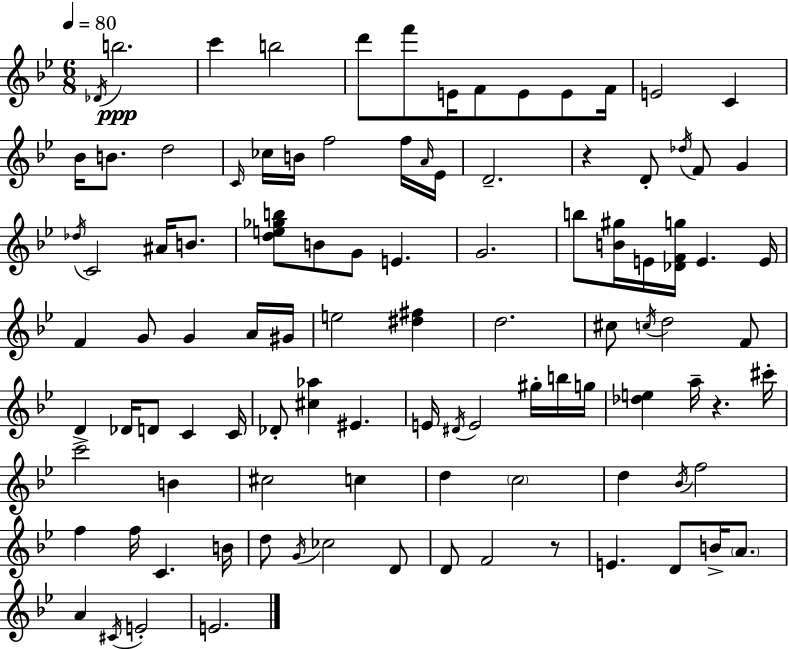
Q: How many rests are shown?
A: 3